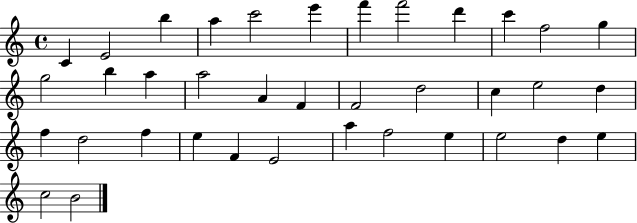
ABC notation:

X:1
T:
M:C
L:1/8
K:C
C2 E4 b2 | a2 c'4 e'2 | f'2 f'4 d'2 | c'2 f4 g2 |
g4 b2 a2 | a4 A2 F2 | F4 d4 | c2 e4 d2 |
f2 d4 f2 | e2 F2 E4 | a2 f4 e2 | e4 d2 e2 |
c4 B4 |]